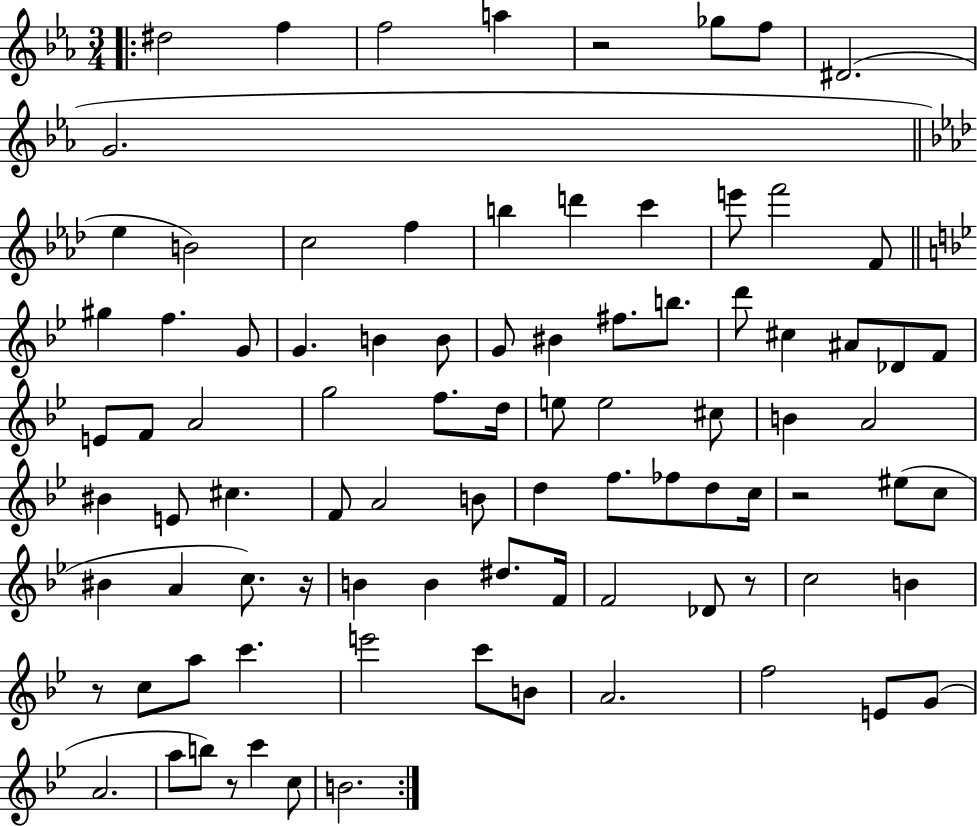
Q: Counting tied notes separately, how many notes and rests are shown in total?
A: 90